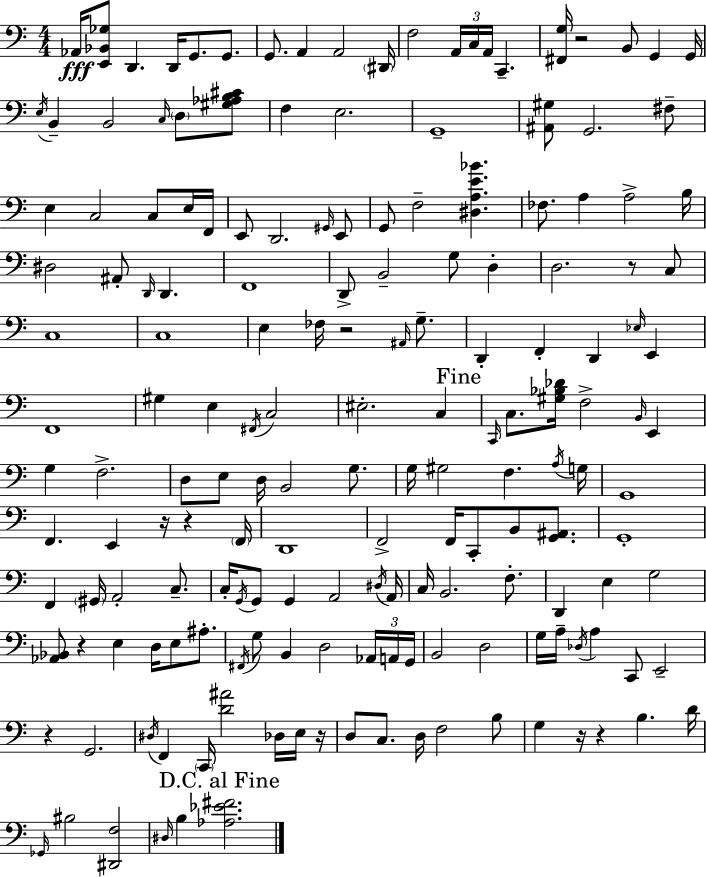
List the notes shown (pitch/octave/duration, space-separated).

Ab2/s [E2,Bb2,Gb3]/e D2/q. D2/s G2/e. G2/e. G2/e. A2/q A2/h D#2/s F3/h 3(A2/s C3/s A2/s) C2/q. [F#2,G3]/s R/h B2/e G2/q G2/s {E3/s} B2/q B2/h {C3/s} D3/e [G#3,Ab3,B3,C#4]/e F3/q E3/h. G2/w [A#2,G#3]/e G2/h. F#3/e E3/q C3/h C3/e E3/s F2/s E2/e D2/h. {G#2/s} E2/e G2/e F3/h [D#3,A3,E4,Bb4]/q. Fb3/e. A3/q A3/h B3/s D#3/h A#2/e {D2/s} D2/q. F2/w D2/e B2/h G3/e D3/q D3/h. R/e C3/e C3/w C3/w E3/q Fb3/s R/h {A#2/s} G3/e. D2/q F2/q D2/q {Eb3/s} E2/q F2/w G#3/q E3/q {F#2/s} C3/h E#3/h. C3/q {C2/s} C3/e. [G#3,Bb3,Db4]/s F3/h {B2/s} E2/q G3/q F3/h. D3/e E3/e D3/s B2/h G3/e. G3/s G#3/h F3/q. {A3/s} G3/s G2/w F2/q. E2/q R/s R/q F2/s D2/w F2/h F2/s C2/e B2/e [G2,A#2]/e. G2/w F2/q G#2/s A2/h C3/e. C3/s {G2/s} G2/e G2/q A2/h {D#3/s} A2/s C3/s B2/h. F3/e. D2/q E3/q G3/h [Ab2,Bb2]/e R/q E3/q D3/s E3/e A#3/e. {F#2/s} G3/e B2/q D3/h 3(Ab2/s A2/s G2/s) B2/h D3/h G3/s A3/s {Db3/s} A3/q C2/e E2/h R/q G2/h. {D#3/s} F2/q C2/s [D4,A#4]/h Db3/s E3/s R/s D3/e C3/e. D3/s F3/h B3/e G3/q R/s R/q B3/q. D4/s {Gb2/s} B#3/h [D#2,F3]/h {D#3/s} B3/q [Ab3,Eb4,F#4]/h.